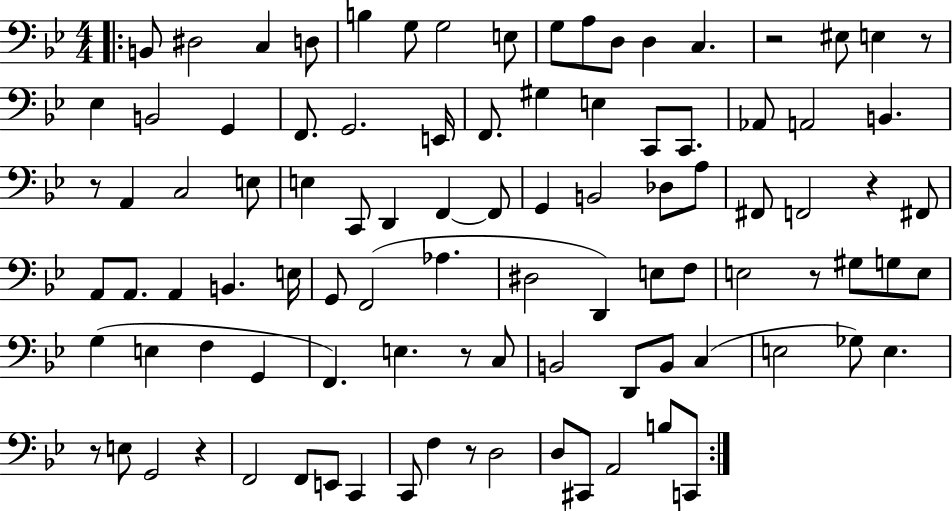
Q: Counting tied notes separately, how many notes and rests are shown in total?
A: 97